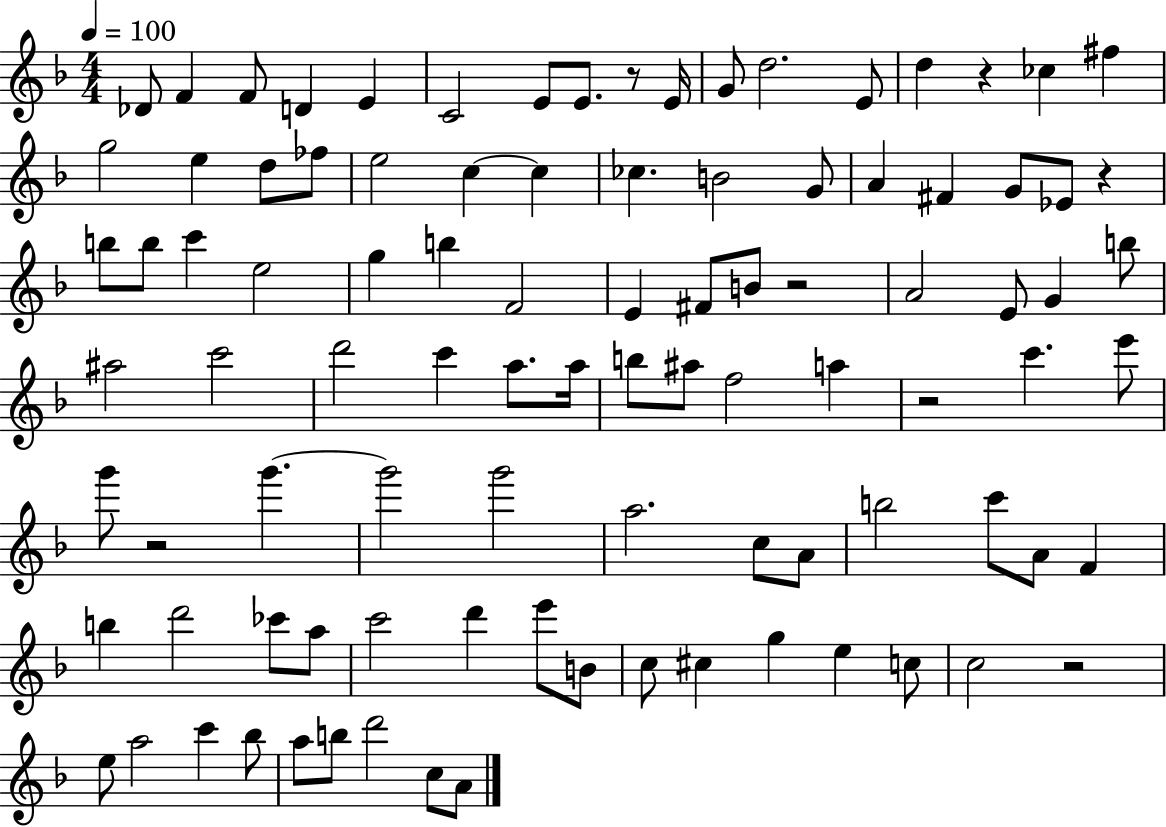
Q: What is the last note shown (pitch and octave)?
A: A4